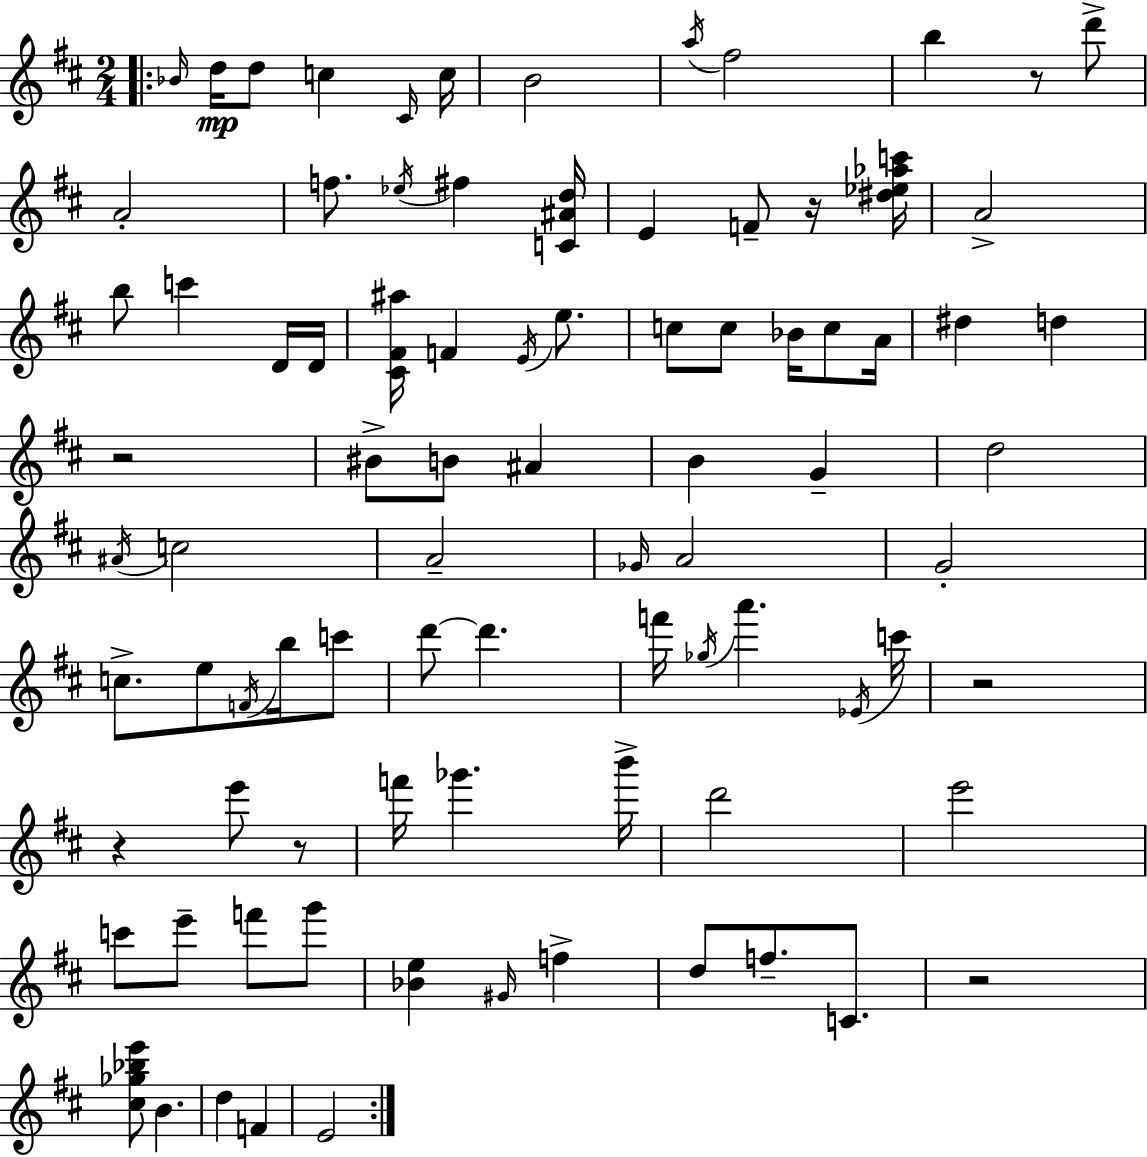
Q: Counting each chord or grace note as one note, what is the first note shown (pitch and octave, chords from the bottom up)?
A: Bb4